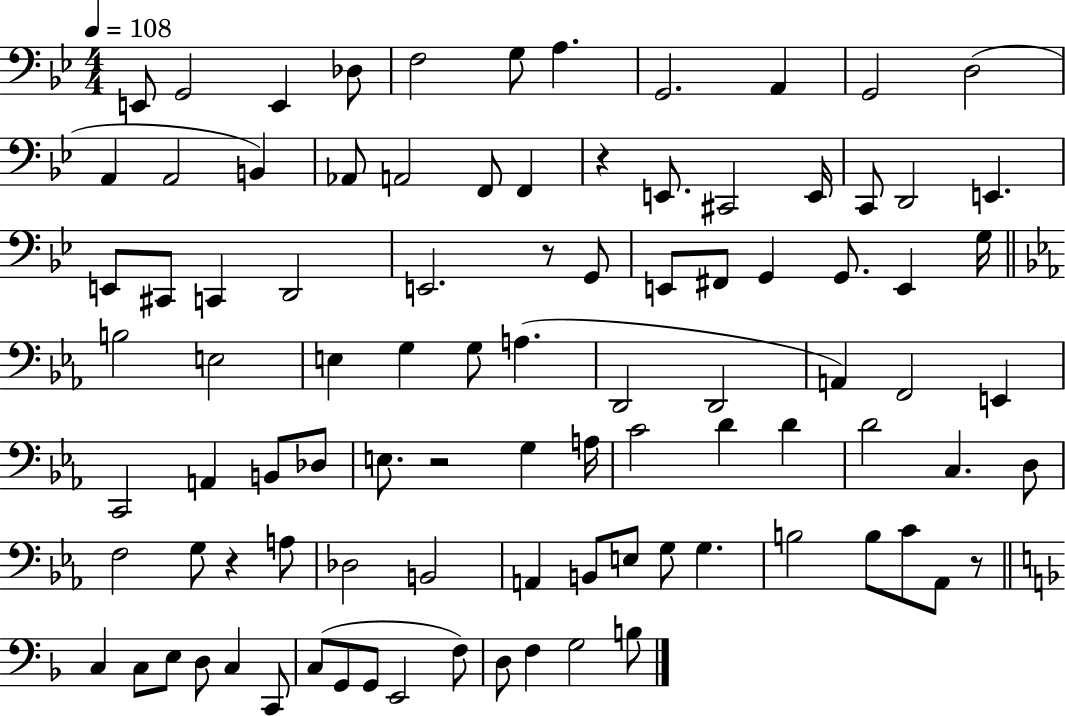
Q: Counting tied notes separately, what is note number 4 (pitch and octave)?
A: Db3